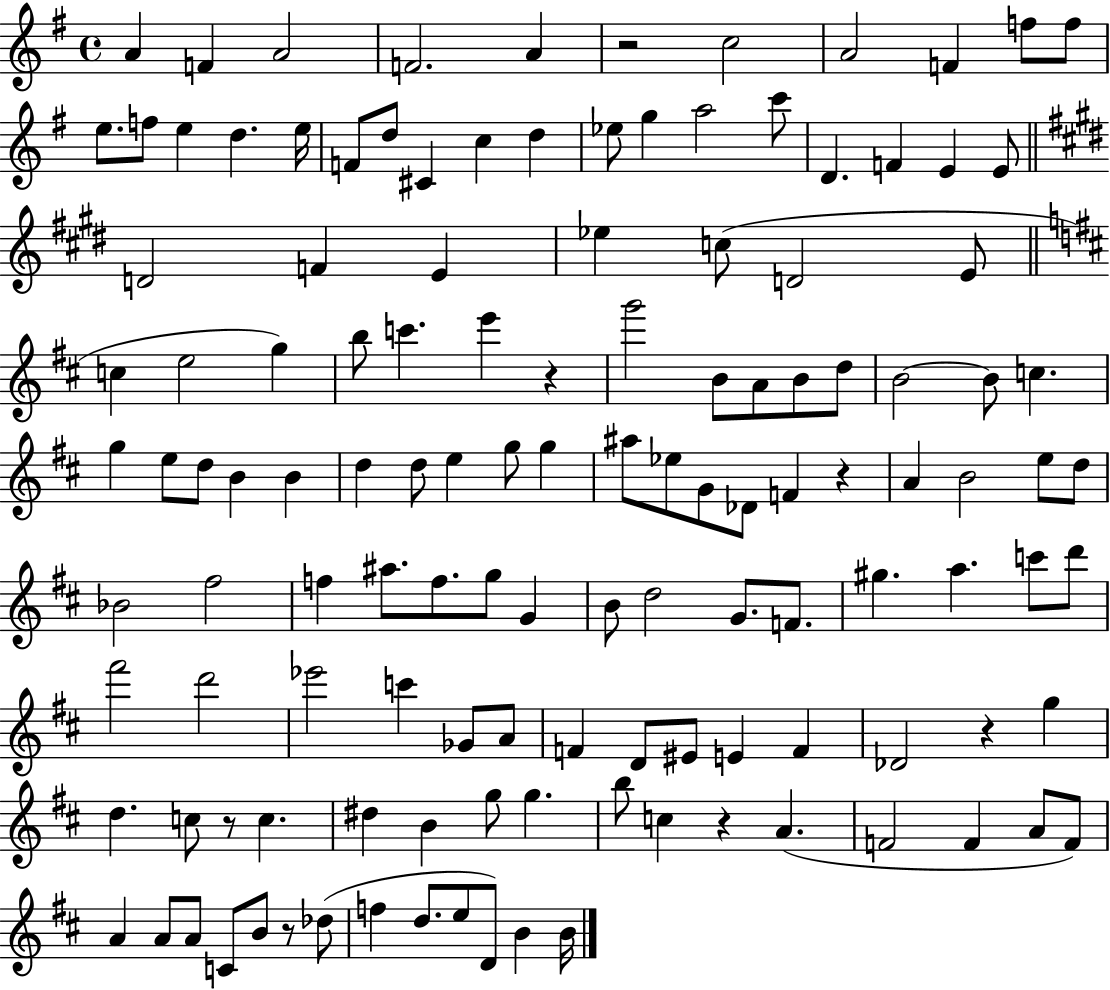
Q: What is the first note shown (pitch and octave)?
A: A4